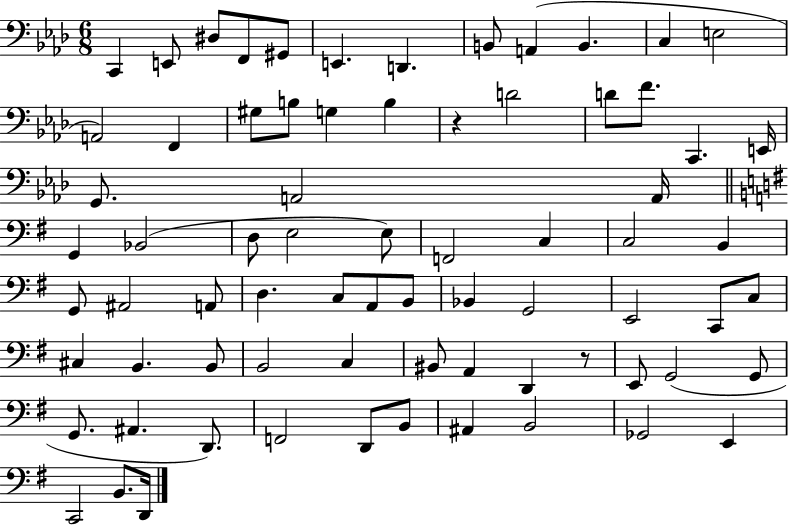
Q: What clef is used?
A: bass